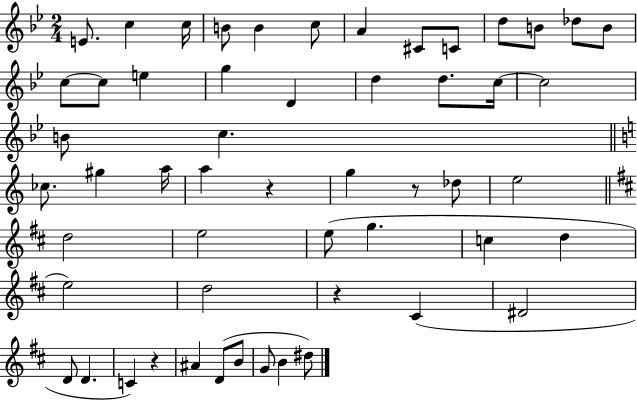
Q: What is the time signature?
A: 2/4